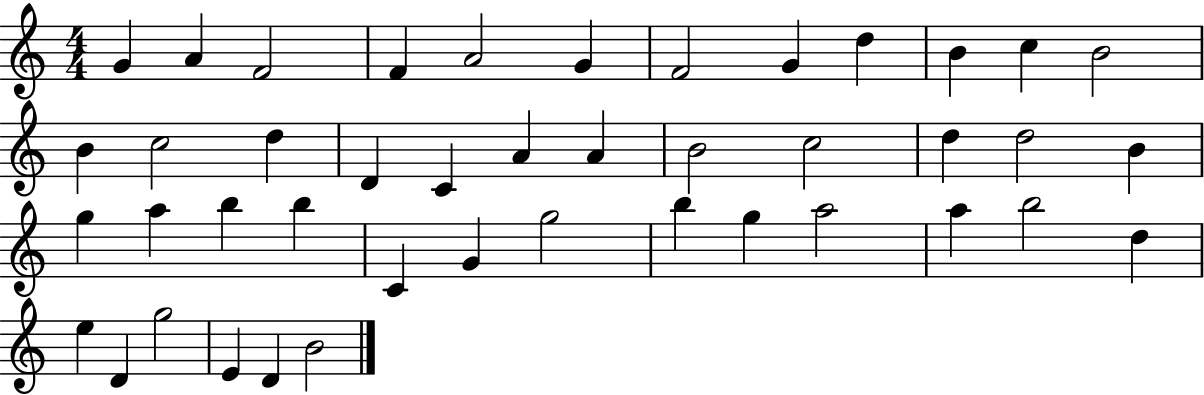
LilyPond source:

{
  \clef treble
  \numericTimeSignature
  \time 4/4
  \key c \major
  g'4 a'4 f'2 | f'4 a'2 g'4 | f'2 g'4 d''4 | b'4 c''4 b'2 | \break b'4 c''2 d''4 | d'4 c'4 a'4 a'4 | b'2 c''2 | d''4 d''2 b'4 | \break g''4 a''4 b''4 b''4 | c'4 g'4 g''2 | b''4 g''4 a''2 | a''4 b''2 d''4 | \break e''4 d'4 g''2 | e'4 d'4 b'2 | \bar "|."
}